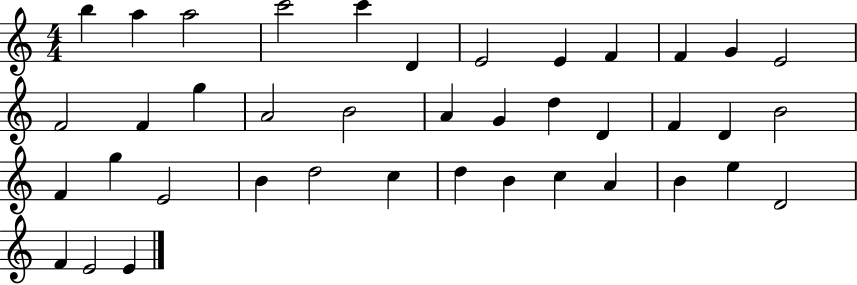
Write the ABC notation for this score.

X:1
T:
M:4/4
L:1/8
K:C
b2 a2 a4 | c'4 c'2 D2 | E4 E2 F2 | F2 G2 E4 |
F4 F2 g2 | A4 B4 | A2 G2 d2 D2 | F2 D2 B4 |
F2 g2 E4 | B2 d4 c2 | d2 B2 c2 A2 | B2 e2 D4 |
F2 E4 E2 |]